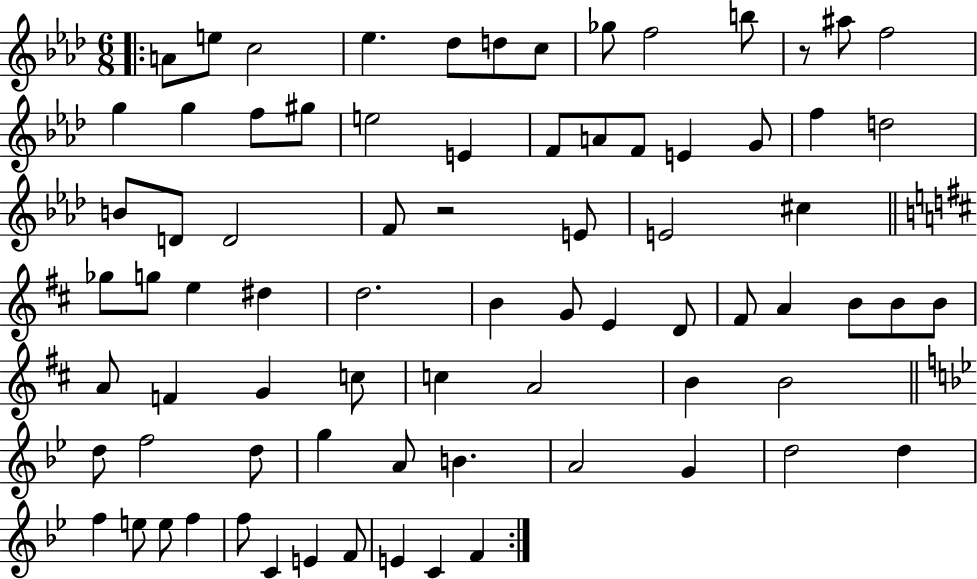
A4/e E5/e C5/h Eb5/q. Db5/e D5/e C5/e Gb5/e F5/h B5/e R/e A#5/e F5/h G5/q G5/q F5/e G#5/e E5/h E4/q F4/e A4/e F4/e E4/q G4/e F5/q D5/h B4/e D4/e D4/h F4/e R/h E4/e E4/h C#5/q Gb5/e G5/e E5/q D#5/q D5/h. B4/q G4/e E4/q D4/e F#4/e A4/q B4/e B4/e B4/e A4/e F4/q G4/q C5/e C5/q A4/h B4/q B4/h D5/e F5/h D5/e G5/q A4/e B4/q. A4/h G4/q D5/h D5/q F5/q E5/e E5/e F5/q F5/e C4/q E4/q F4/e E4/q C4/q F4/q